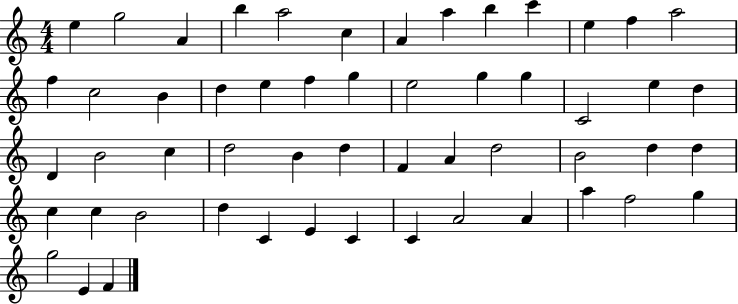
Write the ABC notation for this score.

X:1
T:
M:4/4
L:1/8
K:C
e2 g4 A2 | b2 a4 c2 | A2 a2 b2 c'2 | e2 f2 a4 |
f2 c4 B2 | d2 e2 f2 g2 | e4 g2 g2 | C4 e2 d2 |
D2 B4 c2 | d4 B2 d2 | F2 A2 d4 | B4 d2 d2 |
c2 c2 B4 | d2 C2 E2 C2 | C2 A4 A2 | a2 f4 g2 |
g4 E2 F2 |]